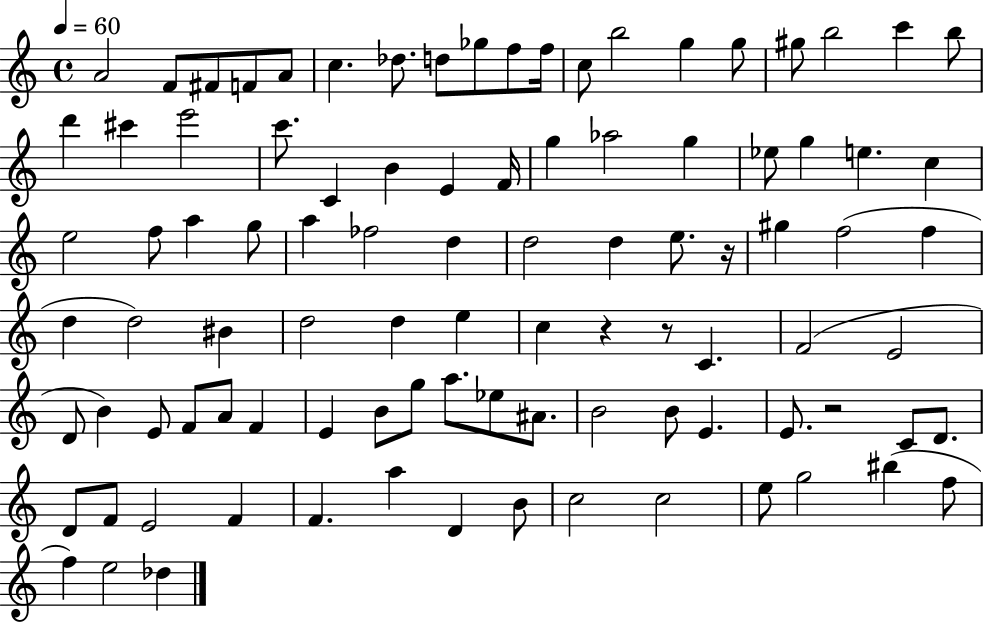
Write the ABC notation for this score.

X:1
T:
M:C
L:1/8
Q:1/4=60
K:C
A4 F ^F =F A | c3 _d3/2 =d _g f f/2 | c b4 g2 g | ^g b4 c'2 b |
d'2 ^c'2 e'4 | c'3/2 C2 B2 E2 F/2 | g2 _a4 g2 | _e g2 =e3 c2 |
e4 f a2 g | a2 _f4 d2 | d4 d2 e3/2 z/2 | ^g2 (f4 f2 |
d2 d4) ^B2 | d4 d2 e2 | c2 z2 z C3 | (F4 E4 |
D B2) E F A F2 | E2 B g a3/2 _e ^A3/2 | B4 B E3 | E3/2 z4 C D3/2 |
D F E4 F2 | F3 a2 D2 B | c4 c4 | e g4 (^b2 f |
f2) e4 _d2 |]